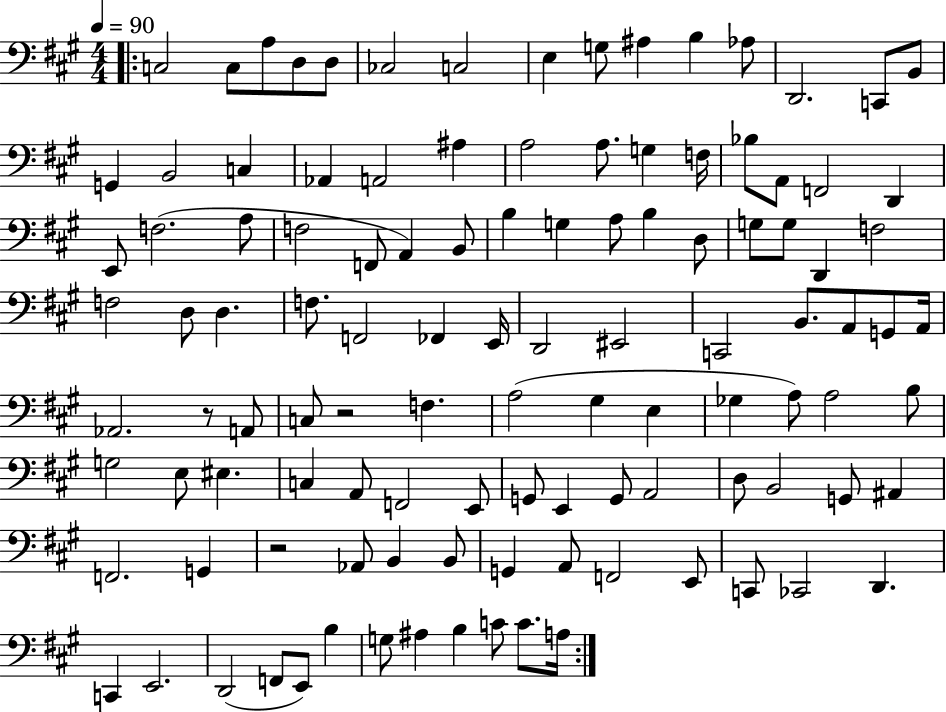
C3/h C3/e A3/e D3/e D3/e Cb3/h C3/h E3/q G3/e A#3/q B3/q Ab3/e D2/h. C2/e B2/e G2/q B2/h C3/q Ab2/q A2/h A#3/q A3/h A3/e. G3/q F3/s Bb3/e A2/e F2/h D2/q E2/e F3/h. A3/e F3/h F2/e A2/q B2/e B3/q G3/q A3/e B3/q D3/e G3/e G3/e D2/q F3/h F3/h D3/e D3/q. F3/e. F2/h Fb2/q E2/s D2/h E#2/h C2/h B2/e. A2/e G2/e A2/s Ab2/h. R/e A2/e C3/e R/h F3/q. A3/h G#3/q E3/q Gb3/q A3/e A3/h B3/e G3/h E3/e E#3/q. C3/q A2/e F2/h E2/e G2/e E2/q G2/e A2/h D3/e B2/h G2/e A#2/q F2/h. G2/q R/h Ab2/e B2/q B2/e G2/q A2/e F2/h E2/e C2/e Cb2/h D2/q. C2/q E2/h. D2/h F2/e E2/e B3/q G3/e A#3/q B3/q C4/e C4/e. A3/s